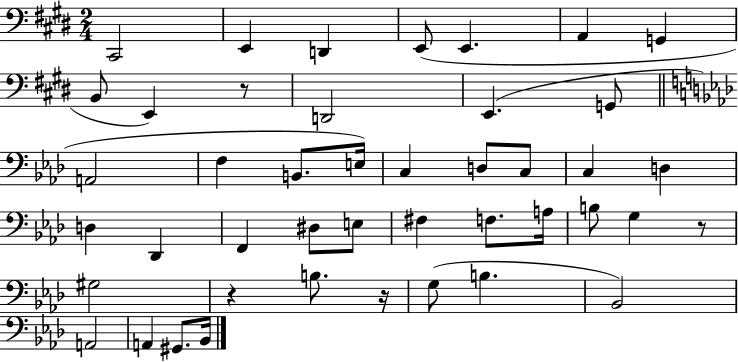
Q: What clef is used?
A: bass